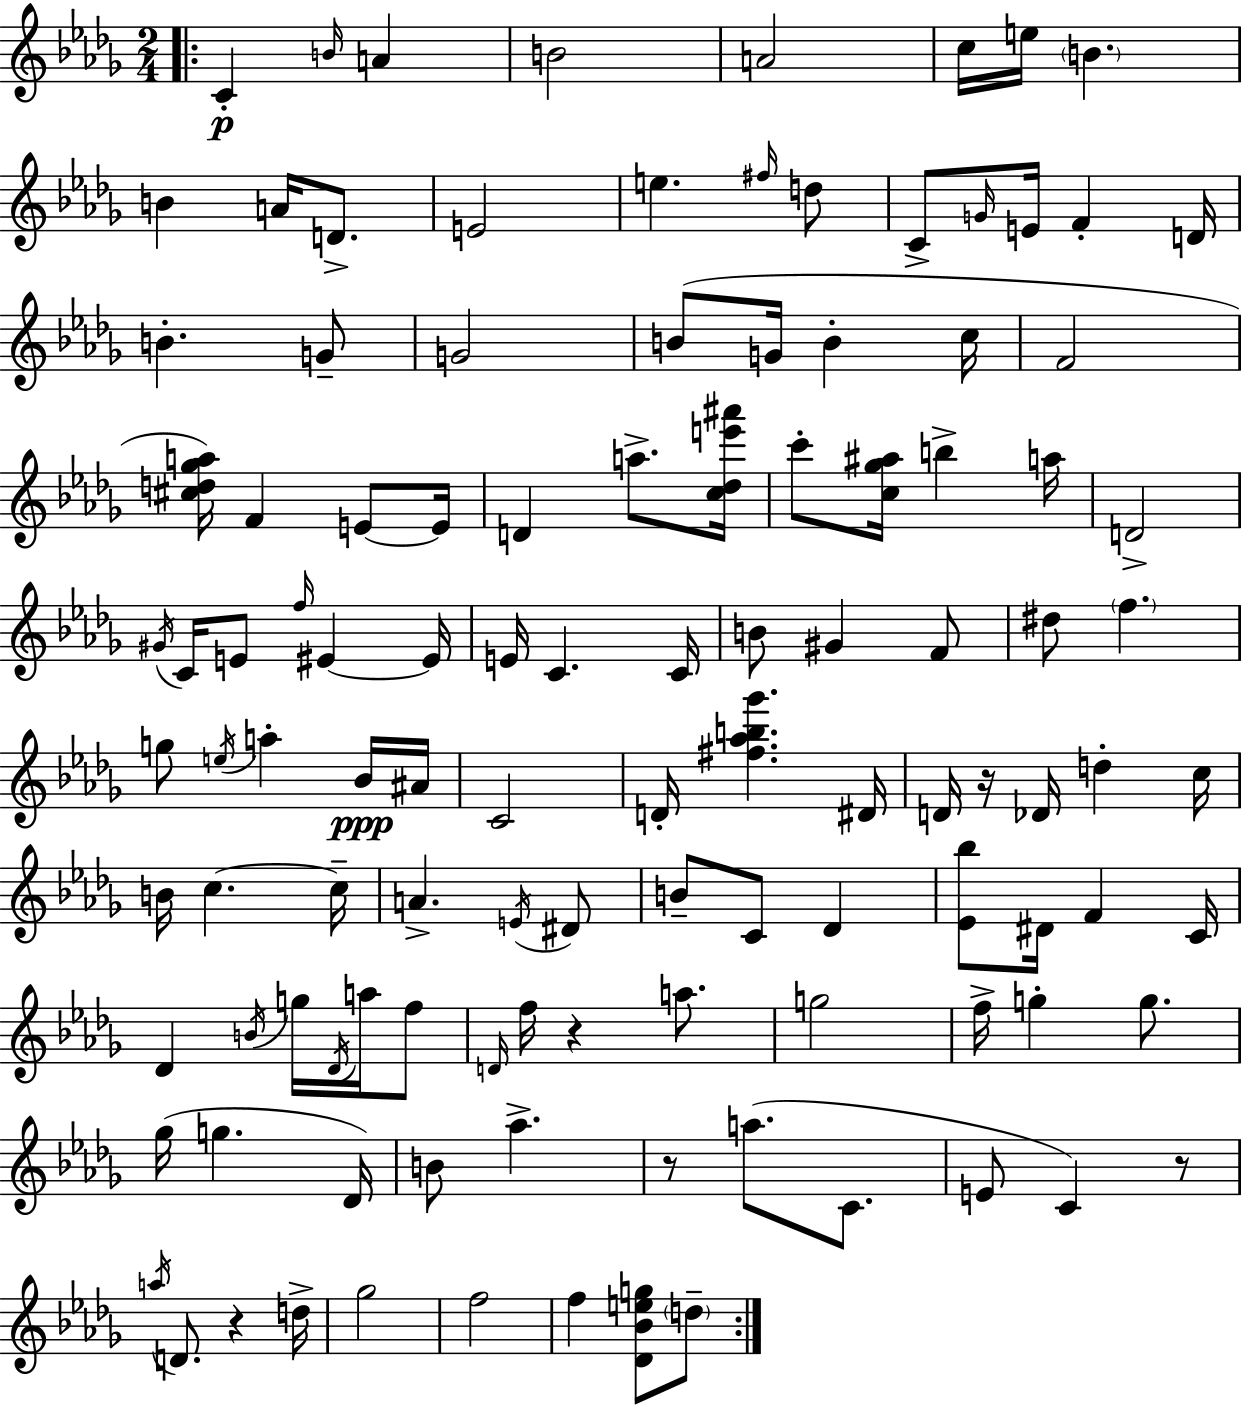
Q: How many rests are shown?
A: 5